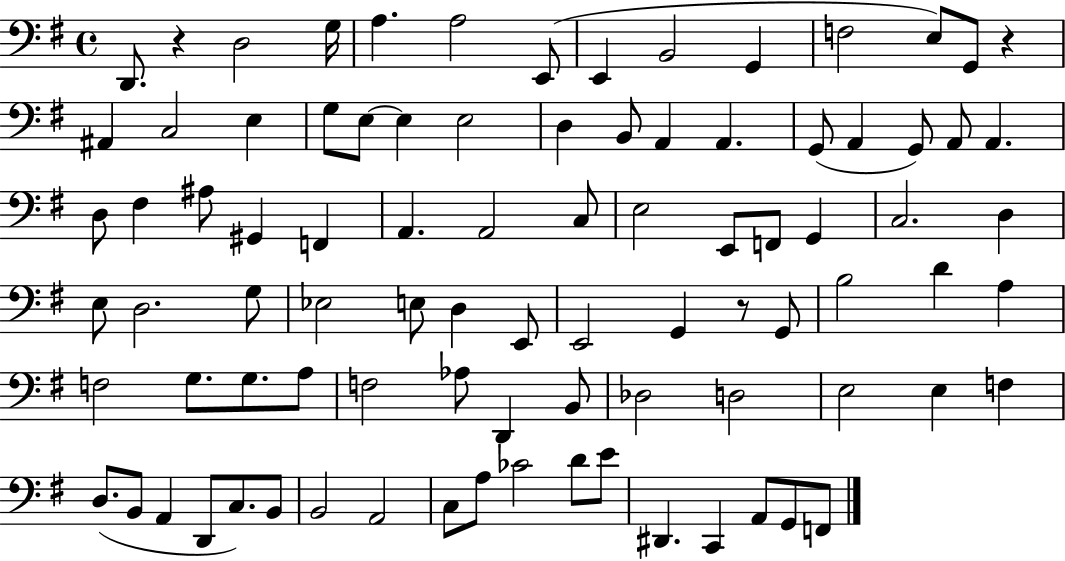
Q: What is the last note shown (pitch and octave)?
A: F2